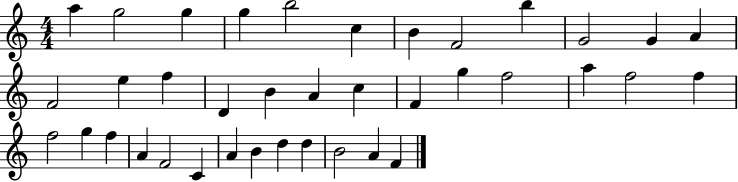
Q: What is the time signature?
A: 4/4